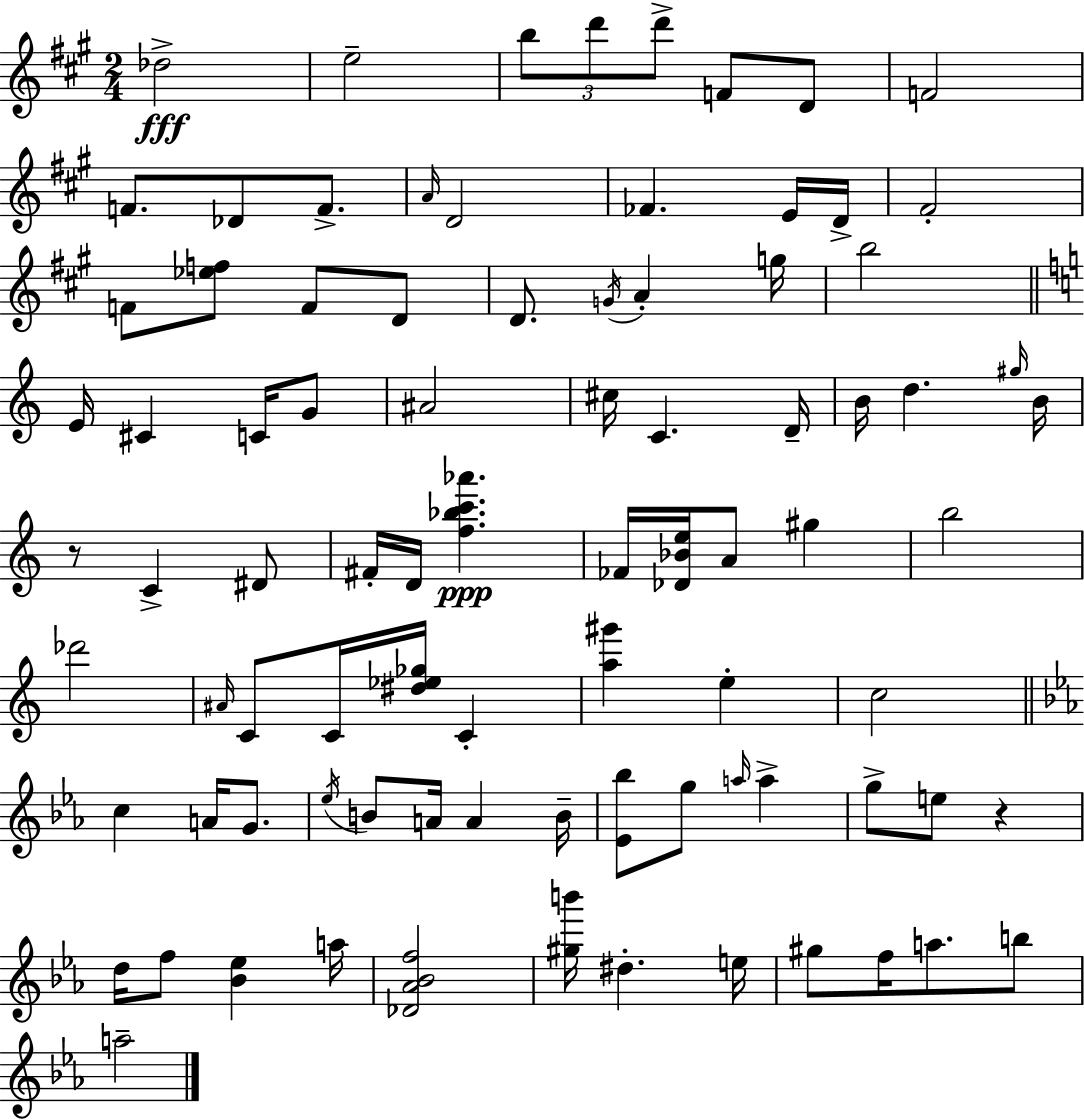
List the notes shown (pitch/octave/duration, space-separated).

Db5/h E5/h 3(B5/e D6/e D6/e) F4/e D4/e F4/h F4/e. Db4/e F4/e. {A4/s} D4/h Fb4/q. E4/s D4/s F#4/h F4/e [Eb5,F5]/e F4/e D4/e D4/e. {G4/s} A4/q G5/s B5/h E4/s C#4/q C4/s G4/e A#4/h C#5/s C4/q. D4/s B4/s D5/q. {G#5/s} B4/s R/e C4/q D#4/e F#4/s D4/s [F5,Bb5,C6,Ab6]/q. Fb4/s [Db4,Bb4,E5]/s A4/e G#5/q B5/h Db6/h {A#4/s} C4/e C4/s [D#5,Eb5,Gb5]/s C4/q [A5,G#6]/q E5/q C5/h C5/q A4/s G4/e. {Eb5/s} B4/e A4/s A4/q B4/s [Eb4,Bb5]/e G5/e {A5/s} A5/q G5/e E5/e R/q D5/s F5/e [Bb4,Eb5]/q A5/s [Db4,Ab4,Bb4,F5]/h [G#5,B6]/s D#5/q. E5/s G#5/e F5/s A5/e. B5/e A5/h